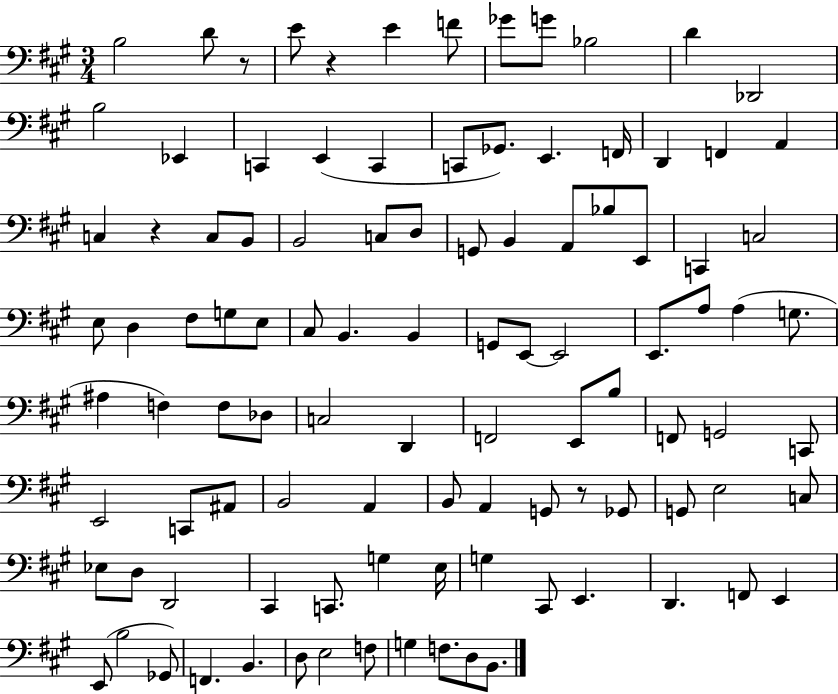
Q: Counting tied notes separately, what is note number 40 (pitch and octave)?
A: E3